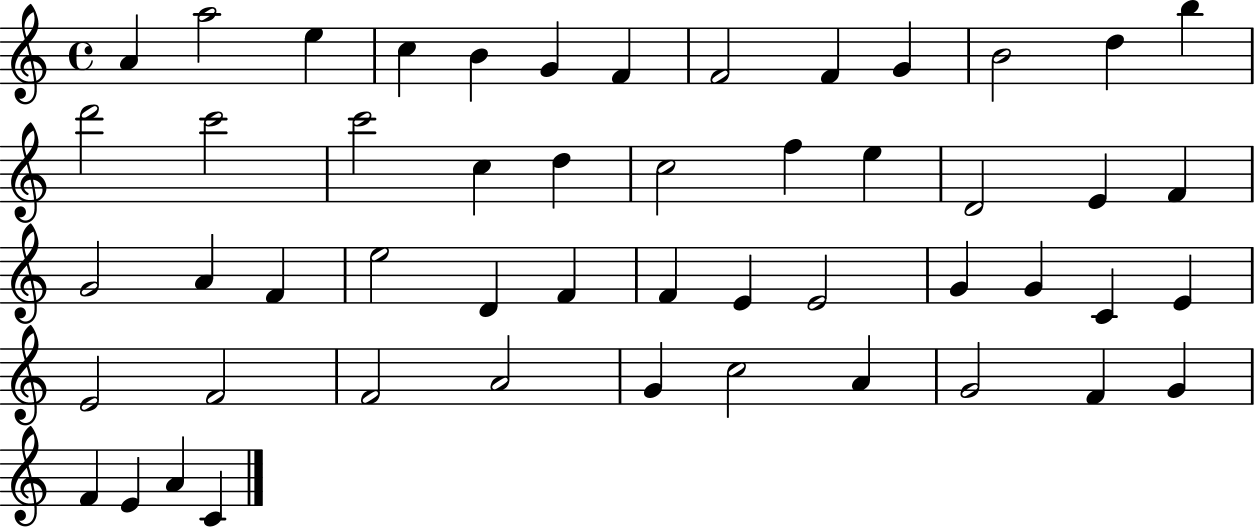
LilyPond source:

{
  \clef treble
  \time 4/4
  \defaultTimeSignature
  \key c \major
  a'4 a''2 e''4 | c''4 b'4 g'4 f'4 | f'2 f'4 g'4 | b'2 d''4 b''4 | \break d'''2 c'''2 | c'''2 c''4 d''4 | c''2 f''4 e''4 | d'2 e'4 f'4 | \break g'2 a'4 f'4 | e''2 d'4 f'4 | f'4 e'4 e'2 | g'4 g'4 c'4 e'4 | \break e'2 f'2 | f'2 a'2 | g'4 c''2 a'4 | g'2 f'4 g'4 | \break f'4 e'4 a'4 c'4 | \bar "|."
}